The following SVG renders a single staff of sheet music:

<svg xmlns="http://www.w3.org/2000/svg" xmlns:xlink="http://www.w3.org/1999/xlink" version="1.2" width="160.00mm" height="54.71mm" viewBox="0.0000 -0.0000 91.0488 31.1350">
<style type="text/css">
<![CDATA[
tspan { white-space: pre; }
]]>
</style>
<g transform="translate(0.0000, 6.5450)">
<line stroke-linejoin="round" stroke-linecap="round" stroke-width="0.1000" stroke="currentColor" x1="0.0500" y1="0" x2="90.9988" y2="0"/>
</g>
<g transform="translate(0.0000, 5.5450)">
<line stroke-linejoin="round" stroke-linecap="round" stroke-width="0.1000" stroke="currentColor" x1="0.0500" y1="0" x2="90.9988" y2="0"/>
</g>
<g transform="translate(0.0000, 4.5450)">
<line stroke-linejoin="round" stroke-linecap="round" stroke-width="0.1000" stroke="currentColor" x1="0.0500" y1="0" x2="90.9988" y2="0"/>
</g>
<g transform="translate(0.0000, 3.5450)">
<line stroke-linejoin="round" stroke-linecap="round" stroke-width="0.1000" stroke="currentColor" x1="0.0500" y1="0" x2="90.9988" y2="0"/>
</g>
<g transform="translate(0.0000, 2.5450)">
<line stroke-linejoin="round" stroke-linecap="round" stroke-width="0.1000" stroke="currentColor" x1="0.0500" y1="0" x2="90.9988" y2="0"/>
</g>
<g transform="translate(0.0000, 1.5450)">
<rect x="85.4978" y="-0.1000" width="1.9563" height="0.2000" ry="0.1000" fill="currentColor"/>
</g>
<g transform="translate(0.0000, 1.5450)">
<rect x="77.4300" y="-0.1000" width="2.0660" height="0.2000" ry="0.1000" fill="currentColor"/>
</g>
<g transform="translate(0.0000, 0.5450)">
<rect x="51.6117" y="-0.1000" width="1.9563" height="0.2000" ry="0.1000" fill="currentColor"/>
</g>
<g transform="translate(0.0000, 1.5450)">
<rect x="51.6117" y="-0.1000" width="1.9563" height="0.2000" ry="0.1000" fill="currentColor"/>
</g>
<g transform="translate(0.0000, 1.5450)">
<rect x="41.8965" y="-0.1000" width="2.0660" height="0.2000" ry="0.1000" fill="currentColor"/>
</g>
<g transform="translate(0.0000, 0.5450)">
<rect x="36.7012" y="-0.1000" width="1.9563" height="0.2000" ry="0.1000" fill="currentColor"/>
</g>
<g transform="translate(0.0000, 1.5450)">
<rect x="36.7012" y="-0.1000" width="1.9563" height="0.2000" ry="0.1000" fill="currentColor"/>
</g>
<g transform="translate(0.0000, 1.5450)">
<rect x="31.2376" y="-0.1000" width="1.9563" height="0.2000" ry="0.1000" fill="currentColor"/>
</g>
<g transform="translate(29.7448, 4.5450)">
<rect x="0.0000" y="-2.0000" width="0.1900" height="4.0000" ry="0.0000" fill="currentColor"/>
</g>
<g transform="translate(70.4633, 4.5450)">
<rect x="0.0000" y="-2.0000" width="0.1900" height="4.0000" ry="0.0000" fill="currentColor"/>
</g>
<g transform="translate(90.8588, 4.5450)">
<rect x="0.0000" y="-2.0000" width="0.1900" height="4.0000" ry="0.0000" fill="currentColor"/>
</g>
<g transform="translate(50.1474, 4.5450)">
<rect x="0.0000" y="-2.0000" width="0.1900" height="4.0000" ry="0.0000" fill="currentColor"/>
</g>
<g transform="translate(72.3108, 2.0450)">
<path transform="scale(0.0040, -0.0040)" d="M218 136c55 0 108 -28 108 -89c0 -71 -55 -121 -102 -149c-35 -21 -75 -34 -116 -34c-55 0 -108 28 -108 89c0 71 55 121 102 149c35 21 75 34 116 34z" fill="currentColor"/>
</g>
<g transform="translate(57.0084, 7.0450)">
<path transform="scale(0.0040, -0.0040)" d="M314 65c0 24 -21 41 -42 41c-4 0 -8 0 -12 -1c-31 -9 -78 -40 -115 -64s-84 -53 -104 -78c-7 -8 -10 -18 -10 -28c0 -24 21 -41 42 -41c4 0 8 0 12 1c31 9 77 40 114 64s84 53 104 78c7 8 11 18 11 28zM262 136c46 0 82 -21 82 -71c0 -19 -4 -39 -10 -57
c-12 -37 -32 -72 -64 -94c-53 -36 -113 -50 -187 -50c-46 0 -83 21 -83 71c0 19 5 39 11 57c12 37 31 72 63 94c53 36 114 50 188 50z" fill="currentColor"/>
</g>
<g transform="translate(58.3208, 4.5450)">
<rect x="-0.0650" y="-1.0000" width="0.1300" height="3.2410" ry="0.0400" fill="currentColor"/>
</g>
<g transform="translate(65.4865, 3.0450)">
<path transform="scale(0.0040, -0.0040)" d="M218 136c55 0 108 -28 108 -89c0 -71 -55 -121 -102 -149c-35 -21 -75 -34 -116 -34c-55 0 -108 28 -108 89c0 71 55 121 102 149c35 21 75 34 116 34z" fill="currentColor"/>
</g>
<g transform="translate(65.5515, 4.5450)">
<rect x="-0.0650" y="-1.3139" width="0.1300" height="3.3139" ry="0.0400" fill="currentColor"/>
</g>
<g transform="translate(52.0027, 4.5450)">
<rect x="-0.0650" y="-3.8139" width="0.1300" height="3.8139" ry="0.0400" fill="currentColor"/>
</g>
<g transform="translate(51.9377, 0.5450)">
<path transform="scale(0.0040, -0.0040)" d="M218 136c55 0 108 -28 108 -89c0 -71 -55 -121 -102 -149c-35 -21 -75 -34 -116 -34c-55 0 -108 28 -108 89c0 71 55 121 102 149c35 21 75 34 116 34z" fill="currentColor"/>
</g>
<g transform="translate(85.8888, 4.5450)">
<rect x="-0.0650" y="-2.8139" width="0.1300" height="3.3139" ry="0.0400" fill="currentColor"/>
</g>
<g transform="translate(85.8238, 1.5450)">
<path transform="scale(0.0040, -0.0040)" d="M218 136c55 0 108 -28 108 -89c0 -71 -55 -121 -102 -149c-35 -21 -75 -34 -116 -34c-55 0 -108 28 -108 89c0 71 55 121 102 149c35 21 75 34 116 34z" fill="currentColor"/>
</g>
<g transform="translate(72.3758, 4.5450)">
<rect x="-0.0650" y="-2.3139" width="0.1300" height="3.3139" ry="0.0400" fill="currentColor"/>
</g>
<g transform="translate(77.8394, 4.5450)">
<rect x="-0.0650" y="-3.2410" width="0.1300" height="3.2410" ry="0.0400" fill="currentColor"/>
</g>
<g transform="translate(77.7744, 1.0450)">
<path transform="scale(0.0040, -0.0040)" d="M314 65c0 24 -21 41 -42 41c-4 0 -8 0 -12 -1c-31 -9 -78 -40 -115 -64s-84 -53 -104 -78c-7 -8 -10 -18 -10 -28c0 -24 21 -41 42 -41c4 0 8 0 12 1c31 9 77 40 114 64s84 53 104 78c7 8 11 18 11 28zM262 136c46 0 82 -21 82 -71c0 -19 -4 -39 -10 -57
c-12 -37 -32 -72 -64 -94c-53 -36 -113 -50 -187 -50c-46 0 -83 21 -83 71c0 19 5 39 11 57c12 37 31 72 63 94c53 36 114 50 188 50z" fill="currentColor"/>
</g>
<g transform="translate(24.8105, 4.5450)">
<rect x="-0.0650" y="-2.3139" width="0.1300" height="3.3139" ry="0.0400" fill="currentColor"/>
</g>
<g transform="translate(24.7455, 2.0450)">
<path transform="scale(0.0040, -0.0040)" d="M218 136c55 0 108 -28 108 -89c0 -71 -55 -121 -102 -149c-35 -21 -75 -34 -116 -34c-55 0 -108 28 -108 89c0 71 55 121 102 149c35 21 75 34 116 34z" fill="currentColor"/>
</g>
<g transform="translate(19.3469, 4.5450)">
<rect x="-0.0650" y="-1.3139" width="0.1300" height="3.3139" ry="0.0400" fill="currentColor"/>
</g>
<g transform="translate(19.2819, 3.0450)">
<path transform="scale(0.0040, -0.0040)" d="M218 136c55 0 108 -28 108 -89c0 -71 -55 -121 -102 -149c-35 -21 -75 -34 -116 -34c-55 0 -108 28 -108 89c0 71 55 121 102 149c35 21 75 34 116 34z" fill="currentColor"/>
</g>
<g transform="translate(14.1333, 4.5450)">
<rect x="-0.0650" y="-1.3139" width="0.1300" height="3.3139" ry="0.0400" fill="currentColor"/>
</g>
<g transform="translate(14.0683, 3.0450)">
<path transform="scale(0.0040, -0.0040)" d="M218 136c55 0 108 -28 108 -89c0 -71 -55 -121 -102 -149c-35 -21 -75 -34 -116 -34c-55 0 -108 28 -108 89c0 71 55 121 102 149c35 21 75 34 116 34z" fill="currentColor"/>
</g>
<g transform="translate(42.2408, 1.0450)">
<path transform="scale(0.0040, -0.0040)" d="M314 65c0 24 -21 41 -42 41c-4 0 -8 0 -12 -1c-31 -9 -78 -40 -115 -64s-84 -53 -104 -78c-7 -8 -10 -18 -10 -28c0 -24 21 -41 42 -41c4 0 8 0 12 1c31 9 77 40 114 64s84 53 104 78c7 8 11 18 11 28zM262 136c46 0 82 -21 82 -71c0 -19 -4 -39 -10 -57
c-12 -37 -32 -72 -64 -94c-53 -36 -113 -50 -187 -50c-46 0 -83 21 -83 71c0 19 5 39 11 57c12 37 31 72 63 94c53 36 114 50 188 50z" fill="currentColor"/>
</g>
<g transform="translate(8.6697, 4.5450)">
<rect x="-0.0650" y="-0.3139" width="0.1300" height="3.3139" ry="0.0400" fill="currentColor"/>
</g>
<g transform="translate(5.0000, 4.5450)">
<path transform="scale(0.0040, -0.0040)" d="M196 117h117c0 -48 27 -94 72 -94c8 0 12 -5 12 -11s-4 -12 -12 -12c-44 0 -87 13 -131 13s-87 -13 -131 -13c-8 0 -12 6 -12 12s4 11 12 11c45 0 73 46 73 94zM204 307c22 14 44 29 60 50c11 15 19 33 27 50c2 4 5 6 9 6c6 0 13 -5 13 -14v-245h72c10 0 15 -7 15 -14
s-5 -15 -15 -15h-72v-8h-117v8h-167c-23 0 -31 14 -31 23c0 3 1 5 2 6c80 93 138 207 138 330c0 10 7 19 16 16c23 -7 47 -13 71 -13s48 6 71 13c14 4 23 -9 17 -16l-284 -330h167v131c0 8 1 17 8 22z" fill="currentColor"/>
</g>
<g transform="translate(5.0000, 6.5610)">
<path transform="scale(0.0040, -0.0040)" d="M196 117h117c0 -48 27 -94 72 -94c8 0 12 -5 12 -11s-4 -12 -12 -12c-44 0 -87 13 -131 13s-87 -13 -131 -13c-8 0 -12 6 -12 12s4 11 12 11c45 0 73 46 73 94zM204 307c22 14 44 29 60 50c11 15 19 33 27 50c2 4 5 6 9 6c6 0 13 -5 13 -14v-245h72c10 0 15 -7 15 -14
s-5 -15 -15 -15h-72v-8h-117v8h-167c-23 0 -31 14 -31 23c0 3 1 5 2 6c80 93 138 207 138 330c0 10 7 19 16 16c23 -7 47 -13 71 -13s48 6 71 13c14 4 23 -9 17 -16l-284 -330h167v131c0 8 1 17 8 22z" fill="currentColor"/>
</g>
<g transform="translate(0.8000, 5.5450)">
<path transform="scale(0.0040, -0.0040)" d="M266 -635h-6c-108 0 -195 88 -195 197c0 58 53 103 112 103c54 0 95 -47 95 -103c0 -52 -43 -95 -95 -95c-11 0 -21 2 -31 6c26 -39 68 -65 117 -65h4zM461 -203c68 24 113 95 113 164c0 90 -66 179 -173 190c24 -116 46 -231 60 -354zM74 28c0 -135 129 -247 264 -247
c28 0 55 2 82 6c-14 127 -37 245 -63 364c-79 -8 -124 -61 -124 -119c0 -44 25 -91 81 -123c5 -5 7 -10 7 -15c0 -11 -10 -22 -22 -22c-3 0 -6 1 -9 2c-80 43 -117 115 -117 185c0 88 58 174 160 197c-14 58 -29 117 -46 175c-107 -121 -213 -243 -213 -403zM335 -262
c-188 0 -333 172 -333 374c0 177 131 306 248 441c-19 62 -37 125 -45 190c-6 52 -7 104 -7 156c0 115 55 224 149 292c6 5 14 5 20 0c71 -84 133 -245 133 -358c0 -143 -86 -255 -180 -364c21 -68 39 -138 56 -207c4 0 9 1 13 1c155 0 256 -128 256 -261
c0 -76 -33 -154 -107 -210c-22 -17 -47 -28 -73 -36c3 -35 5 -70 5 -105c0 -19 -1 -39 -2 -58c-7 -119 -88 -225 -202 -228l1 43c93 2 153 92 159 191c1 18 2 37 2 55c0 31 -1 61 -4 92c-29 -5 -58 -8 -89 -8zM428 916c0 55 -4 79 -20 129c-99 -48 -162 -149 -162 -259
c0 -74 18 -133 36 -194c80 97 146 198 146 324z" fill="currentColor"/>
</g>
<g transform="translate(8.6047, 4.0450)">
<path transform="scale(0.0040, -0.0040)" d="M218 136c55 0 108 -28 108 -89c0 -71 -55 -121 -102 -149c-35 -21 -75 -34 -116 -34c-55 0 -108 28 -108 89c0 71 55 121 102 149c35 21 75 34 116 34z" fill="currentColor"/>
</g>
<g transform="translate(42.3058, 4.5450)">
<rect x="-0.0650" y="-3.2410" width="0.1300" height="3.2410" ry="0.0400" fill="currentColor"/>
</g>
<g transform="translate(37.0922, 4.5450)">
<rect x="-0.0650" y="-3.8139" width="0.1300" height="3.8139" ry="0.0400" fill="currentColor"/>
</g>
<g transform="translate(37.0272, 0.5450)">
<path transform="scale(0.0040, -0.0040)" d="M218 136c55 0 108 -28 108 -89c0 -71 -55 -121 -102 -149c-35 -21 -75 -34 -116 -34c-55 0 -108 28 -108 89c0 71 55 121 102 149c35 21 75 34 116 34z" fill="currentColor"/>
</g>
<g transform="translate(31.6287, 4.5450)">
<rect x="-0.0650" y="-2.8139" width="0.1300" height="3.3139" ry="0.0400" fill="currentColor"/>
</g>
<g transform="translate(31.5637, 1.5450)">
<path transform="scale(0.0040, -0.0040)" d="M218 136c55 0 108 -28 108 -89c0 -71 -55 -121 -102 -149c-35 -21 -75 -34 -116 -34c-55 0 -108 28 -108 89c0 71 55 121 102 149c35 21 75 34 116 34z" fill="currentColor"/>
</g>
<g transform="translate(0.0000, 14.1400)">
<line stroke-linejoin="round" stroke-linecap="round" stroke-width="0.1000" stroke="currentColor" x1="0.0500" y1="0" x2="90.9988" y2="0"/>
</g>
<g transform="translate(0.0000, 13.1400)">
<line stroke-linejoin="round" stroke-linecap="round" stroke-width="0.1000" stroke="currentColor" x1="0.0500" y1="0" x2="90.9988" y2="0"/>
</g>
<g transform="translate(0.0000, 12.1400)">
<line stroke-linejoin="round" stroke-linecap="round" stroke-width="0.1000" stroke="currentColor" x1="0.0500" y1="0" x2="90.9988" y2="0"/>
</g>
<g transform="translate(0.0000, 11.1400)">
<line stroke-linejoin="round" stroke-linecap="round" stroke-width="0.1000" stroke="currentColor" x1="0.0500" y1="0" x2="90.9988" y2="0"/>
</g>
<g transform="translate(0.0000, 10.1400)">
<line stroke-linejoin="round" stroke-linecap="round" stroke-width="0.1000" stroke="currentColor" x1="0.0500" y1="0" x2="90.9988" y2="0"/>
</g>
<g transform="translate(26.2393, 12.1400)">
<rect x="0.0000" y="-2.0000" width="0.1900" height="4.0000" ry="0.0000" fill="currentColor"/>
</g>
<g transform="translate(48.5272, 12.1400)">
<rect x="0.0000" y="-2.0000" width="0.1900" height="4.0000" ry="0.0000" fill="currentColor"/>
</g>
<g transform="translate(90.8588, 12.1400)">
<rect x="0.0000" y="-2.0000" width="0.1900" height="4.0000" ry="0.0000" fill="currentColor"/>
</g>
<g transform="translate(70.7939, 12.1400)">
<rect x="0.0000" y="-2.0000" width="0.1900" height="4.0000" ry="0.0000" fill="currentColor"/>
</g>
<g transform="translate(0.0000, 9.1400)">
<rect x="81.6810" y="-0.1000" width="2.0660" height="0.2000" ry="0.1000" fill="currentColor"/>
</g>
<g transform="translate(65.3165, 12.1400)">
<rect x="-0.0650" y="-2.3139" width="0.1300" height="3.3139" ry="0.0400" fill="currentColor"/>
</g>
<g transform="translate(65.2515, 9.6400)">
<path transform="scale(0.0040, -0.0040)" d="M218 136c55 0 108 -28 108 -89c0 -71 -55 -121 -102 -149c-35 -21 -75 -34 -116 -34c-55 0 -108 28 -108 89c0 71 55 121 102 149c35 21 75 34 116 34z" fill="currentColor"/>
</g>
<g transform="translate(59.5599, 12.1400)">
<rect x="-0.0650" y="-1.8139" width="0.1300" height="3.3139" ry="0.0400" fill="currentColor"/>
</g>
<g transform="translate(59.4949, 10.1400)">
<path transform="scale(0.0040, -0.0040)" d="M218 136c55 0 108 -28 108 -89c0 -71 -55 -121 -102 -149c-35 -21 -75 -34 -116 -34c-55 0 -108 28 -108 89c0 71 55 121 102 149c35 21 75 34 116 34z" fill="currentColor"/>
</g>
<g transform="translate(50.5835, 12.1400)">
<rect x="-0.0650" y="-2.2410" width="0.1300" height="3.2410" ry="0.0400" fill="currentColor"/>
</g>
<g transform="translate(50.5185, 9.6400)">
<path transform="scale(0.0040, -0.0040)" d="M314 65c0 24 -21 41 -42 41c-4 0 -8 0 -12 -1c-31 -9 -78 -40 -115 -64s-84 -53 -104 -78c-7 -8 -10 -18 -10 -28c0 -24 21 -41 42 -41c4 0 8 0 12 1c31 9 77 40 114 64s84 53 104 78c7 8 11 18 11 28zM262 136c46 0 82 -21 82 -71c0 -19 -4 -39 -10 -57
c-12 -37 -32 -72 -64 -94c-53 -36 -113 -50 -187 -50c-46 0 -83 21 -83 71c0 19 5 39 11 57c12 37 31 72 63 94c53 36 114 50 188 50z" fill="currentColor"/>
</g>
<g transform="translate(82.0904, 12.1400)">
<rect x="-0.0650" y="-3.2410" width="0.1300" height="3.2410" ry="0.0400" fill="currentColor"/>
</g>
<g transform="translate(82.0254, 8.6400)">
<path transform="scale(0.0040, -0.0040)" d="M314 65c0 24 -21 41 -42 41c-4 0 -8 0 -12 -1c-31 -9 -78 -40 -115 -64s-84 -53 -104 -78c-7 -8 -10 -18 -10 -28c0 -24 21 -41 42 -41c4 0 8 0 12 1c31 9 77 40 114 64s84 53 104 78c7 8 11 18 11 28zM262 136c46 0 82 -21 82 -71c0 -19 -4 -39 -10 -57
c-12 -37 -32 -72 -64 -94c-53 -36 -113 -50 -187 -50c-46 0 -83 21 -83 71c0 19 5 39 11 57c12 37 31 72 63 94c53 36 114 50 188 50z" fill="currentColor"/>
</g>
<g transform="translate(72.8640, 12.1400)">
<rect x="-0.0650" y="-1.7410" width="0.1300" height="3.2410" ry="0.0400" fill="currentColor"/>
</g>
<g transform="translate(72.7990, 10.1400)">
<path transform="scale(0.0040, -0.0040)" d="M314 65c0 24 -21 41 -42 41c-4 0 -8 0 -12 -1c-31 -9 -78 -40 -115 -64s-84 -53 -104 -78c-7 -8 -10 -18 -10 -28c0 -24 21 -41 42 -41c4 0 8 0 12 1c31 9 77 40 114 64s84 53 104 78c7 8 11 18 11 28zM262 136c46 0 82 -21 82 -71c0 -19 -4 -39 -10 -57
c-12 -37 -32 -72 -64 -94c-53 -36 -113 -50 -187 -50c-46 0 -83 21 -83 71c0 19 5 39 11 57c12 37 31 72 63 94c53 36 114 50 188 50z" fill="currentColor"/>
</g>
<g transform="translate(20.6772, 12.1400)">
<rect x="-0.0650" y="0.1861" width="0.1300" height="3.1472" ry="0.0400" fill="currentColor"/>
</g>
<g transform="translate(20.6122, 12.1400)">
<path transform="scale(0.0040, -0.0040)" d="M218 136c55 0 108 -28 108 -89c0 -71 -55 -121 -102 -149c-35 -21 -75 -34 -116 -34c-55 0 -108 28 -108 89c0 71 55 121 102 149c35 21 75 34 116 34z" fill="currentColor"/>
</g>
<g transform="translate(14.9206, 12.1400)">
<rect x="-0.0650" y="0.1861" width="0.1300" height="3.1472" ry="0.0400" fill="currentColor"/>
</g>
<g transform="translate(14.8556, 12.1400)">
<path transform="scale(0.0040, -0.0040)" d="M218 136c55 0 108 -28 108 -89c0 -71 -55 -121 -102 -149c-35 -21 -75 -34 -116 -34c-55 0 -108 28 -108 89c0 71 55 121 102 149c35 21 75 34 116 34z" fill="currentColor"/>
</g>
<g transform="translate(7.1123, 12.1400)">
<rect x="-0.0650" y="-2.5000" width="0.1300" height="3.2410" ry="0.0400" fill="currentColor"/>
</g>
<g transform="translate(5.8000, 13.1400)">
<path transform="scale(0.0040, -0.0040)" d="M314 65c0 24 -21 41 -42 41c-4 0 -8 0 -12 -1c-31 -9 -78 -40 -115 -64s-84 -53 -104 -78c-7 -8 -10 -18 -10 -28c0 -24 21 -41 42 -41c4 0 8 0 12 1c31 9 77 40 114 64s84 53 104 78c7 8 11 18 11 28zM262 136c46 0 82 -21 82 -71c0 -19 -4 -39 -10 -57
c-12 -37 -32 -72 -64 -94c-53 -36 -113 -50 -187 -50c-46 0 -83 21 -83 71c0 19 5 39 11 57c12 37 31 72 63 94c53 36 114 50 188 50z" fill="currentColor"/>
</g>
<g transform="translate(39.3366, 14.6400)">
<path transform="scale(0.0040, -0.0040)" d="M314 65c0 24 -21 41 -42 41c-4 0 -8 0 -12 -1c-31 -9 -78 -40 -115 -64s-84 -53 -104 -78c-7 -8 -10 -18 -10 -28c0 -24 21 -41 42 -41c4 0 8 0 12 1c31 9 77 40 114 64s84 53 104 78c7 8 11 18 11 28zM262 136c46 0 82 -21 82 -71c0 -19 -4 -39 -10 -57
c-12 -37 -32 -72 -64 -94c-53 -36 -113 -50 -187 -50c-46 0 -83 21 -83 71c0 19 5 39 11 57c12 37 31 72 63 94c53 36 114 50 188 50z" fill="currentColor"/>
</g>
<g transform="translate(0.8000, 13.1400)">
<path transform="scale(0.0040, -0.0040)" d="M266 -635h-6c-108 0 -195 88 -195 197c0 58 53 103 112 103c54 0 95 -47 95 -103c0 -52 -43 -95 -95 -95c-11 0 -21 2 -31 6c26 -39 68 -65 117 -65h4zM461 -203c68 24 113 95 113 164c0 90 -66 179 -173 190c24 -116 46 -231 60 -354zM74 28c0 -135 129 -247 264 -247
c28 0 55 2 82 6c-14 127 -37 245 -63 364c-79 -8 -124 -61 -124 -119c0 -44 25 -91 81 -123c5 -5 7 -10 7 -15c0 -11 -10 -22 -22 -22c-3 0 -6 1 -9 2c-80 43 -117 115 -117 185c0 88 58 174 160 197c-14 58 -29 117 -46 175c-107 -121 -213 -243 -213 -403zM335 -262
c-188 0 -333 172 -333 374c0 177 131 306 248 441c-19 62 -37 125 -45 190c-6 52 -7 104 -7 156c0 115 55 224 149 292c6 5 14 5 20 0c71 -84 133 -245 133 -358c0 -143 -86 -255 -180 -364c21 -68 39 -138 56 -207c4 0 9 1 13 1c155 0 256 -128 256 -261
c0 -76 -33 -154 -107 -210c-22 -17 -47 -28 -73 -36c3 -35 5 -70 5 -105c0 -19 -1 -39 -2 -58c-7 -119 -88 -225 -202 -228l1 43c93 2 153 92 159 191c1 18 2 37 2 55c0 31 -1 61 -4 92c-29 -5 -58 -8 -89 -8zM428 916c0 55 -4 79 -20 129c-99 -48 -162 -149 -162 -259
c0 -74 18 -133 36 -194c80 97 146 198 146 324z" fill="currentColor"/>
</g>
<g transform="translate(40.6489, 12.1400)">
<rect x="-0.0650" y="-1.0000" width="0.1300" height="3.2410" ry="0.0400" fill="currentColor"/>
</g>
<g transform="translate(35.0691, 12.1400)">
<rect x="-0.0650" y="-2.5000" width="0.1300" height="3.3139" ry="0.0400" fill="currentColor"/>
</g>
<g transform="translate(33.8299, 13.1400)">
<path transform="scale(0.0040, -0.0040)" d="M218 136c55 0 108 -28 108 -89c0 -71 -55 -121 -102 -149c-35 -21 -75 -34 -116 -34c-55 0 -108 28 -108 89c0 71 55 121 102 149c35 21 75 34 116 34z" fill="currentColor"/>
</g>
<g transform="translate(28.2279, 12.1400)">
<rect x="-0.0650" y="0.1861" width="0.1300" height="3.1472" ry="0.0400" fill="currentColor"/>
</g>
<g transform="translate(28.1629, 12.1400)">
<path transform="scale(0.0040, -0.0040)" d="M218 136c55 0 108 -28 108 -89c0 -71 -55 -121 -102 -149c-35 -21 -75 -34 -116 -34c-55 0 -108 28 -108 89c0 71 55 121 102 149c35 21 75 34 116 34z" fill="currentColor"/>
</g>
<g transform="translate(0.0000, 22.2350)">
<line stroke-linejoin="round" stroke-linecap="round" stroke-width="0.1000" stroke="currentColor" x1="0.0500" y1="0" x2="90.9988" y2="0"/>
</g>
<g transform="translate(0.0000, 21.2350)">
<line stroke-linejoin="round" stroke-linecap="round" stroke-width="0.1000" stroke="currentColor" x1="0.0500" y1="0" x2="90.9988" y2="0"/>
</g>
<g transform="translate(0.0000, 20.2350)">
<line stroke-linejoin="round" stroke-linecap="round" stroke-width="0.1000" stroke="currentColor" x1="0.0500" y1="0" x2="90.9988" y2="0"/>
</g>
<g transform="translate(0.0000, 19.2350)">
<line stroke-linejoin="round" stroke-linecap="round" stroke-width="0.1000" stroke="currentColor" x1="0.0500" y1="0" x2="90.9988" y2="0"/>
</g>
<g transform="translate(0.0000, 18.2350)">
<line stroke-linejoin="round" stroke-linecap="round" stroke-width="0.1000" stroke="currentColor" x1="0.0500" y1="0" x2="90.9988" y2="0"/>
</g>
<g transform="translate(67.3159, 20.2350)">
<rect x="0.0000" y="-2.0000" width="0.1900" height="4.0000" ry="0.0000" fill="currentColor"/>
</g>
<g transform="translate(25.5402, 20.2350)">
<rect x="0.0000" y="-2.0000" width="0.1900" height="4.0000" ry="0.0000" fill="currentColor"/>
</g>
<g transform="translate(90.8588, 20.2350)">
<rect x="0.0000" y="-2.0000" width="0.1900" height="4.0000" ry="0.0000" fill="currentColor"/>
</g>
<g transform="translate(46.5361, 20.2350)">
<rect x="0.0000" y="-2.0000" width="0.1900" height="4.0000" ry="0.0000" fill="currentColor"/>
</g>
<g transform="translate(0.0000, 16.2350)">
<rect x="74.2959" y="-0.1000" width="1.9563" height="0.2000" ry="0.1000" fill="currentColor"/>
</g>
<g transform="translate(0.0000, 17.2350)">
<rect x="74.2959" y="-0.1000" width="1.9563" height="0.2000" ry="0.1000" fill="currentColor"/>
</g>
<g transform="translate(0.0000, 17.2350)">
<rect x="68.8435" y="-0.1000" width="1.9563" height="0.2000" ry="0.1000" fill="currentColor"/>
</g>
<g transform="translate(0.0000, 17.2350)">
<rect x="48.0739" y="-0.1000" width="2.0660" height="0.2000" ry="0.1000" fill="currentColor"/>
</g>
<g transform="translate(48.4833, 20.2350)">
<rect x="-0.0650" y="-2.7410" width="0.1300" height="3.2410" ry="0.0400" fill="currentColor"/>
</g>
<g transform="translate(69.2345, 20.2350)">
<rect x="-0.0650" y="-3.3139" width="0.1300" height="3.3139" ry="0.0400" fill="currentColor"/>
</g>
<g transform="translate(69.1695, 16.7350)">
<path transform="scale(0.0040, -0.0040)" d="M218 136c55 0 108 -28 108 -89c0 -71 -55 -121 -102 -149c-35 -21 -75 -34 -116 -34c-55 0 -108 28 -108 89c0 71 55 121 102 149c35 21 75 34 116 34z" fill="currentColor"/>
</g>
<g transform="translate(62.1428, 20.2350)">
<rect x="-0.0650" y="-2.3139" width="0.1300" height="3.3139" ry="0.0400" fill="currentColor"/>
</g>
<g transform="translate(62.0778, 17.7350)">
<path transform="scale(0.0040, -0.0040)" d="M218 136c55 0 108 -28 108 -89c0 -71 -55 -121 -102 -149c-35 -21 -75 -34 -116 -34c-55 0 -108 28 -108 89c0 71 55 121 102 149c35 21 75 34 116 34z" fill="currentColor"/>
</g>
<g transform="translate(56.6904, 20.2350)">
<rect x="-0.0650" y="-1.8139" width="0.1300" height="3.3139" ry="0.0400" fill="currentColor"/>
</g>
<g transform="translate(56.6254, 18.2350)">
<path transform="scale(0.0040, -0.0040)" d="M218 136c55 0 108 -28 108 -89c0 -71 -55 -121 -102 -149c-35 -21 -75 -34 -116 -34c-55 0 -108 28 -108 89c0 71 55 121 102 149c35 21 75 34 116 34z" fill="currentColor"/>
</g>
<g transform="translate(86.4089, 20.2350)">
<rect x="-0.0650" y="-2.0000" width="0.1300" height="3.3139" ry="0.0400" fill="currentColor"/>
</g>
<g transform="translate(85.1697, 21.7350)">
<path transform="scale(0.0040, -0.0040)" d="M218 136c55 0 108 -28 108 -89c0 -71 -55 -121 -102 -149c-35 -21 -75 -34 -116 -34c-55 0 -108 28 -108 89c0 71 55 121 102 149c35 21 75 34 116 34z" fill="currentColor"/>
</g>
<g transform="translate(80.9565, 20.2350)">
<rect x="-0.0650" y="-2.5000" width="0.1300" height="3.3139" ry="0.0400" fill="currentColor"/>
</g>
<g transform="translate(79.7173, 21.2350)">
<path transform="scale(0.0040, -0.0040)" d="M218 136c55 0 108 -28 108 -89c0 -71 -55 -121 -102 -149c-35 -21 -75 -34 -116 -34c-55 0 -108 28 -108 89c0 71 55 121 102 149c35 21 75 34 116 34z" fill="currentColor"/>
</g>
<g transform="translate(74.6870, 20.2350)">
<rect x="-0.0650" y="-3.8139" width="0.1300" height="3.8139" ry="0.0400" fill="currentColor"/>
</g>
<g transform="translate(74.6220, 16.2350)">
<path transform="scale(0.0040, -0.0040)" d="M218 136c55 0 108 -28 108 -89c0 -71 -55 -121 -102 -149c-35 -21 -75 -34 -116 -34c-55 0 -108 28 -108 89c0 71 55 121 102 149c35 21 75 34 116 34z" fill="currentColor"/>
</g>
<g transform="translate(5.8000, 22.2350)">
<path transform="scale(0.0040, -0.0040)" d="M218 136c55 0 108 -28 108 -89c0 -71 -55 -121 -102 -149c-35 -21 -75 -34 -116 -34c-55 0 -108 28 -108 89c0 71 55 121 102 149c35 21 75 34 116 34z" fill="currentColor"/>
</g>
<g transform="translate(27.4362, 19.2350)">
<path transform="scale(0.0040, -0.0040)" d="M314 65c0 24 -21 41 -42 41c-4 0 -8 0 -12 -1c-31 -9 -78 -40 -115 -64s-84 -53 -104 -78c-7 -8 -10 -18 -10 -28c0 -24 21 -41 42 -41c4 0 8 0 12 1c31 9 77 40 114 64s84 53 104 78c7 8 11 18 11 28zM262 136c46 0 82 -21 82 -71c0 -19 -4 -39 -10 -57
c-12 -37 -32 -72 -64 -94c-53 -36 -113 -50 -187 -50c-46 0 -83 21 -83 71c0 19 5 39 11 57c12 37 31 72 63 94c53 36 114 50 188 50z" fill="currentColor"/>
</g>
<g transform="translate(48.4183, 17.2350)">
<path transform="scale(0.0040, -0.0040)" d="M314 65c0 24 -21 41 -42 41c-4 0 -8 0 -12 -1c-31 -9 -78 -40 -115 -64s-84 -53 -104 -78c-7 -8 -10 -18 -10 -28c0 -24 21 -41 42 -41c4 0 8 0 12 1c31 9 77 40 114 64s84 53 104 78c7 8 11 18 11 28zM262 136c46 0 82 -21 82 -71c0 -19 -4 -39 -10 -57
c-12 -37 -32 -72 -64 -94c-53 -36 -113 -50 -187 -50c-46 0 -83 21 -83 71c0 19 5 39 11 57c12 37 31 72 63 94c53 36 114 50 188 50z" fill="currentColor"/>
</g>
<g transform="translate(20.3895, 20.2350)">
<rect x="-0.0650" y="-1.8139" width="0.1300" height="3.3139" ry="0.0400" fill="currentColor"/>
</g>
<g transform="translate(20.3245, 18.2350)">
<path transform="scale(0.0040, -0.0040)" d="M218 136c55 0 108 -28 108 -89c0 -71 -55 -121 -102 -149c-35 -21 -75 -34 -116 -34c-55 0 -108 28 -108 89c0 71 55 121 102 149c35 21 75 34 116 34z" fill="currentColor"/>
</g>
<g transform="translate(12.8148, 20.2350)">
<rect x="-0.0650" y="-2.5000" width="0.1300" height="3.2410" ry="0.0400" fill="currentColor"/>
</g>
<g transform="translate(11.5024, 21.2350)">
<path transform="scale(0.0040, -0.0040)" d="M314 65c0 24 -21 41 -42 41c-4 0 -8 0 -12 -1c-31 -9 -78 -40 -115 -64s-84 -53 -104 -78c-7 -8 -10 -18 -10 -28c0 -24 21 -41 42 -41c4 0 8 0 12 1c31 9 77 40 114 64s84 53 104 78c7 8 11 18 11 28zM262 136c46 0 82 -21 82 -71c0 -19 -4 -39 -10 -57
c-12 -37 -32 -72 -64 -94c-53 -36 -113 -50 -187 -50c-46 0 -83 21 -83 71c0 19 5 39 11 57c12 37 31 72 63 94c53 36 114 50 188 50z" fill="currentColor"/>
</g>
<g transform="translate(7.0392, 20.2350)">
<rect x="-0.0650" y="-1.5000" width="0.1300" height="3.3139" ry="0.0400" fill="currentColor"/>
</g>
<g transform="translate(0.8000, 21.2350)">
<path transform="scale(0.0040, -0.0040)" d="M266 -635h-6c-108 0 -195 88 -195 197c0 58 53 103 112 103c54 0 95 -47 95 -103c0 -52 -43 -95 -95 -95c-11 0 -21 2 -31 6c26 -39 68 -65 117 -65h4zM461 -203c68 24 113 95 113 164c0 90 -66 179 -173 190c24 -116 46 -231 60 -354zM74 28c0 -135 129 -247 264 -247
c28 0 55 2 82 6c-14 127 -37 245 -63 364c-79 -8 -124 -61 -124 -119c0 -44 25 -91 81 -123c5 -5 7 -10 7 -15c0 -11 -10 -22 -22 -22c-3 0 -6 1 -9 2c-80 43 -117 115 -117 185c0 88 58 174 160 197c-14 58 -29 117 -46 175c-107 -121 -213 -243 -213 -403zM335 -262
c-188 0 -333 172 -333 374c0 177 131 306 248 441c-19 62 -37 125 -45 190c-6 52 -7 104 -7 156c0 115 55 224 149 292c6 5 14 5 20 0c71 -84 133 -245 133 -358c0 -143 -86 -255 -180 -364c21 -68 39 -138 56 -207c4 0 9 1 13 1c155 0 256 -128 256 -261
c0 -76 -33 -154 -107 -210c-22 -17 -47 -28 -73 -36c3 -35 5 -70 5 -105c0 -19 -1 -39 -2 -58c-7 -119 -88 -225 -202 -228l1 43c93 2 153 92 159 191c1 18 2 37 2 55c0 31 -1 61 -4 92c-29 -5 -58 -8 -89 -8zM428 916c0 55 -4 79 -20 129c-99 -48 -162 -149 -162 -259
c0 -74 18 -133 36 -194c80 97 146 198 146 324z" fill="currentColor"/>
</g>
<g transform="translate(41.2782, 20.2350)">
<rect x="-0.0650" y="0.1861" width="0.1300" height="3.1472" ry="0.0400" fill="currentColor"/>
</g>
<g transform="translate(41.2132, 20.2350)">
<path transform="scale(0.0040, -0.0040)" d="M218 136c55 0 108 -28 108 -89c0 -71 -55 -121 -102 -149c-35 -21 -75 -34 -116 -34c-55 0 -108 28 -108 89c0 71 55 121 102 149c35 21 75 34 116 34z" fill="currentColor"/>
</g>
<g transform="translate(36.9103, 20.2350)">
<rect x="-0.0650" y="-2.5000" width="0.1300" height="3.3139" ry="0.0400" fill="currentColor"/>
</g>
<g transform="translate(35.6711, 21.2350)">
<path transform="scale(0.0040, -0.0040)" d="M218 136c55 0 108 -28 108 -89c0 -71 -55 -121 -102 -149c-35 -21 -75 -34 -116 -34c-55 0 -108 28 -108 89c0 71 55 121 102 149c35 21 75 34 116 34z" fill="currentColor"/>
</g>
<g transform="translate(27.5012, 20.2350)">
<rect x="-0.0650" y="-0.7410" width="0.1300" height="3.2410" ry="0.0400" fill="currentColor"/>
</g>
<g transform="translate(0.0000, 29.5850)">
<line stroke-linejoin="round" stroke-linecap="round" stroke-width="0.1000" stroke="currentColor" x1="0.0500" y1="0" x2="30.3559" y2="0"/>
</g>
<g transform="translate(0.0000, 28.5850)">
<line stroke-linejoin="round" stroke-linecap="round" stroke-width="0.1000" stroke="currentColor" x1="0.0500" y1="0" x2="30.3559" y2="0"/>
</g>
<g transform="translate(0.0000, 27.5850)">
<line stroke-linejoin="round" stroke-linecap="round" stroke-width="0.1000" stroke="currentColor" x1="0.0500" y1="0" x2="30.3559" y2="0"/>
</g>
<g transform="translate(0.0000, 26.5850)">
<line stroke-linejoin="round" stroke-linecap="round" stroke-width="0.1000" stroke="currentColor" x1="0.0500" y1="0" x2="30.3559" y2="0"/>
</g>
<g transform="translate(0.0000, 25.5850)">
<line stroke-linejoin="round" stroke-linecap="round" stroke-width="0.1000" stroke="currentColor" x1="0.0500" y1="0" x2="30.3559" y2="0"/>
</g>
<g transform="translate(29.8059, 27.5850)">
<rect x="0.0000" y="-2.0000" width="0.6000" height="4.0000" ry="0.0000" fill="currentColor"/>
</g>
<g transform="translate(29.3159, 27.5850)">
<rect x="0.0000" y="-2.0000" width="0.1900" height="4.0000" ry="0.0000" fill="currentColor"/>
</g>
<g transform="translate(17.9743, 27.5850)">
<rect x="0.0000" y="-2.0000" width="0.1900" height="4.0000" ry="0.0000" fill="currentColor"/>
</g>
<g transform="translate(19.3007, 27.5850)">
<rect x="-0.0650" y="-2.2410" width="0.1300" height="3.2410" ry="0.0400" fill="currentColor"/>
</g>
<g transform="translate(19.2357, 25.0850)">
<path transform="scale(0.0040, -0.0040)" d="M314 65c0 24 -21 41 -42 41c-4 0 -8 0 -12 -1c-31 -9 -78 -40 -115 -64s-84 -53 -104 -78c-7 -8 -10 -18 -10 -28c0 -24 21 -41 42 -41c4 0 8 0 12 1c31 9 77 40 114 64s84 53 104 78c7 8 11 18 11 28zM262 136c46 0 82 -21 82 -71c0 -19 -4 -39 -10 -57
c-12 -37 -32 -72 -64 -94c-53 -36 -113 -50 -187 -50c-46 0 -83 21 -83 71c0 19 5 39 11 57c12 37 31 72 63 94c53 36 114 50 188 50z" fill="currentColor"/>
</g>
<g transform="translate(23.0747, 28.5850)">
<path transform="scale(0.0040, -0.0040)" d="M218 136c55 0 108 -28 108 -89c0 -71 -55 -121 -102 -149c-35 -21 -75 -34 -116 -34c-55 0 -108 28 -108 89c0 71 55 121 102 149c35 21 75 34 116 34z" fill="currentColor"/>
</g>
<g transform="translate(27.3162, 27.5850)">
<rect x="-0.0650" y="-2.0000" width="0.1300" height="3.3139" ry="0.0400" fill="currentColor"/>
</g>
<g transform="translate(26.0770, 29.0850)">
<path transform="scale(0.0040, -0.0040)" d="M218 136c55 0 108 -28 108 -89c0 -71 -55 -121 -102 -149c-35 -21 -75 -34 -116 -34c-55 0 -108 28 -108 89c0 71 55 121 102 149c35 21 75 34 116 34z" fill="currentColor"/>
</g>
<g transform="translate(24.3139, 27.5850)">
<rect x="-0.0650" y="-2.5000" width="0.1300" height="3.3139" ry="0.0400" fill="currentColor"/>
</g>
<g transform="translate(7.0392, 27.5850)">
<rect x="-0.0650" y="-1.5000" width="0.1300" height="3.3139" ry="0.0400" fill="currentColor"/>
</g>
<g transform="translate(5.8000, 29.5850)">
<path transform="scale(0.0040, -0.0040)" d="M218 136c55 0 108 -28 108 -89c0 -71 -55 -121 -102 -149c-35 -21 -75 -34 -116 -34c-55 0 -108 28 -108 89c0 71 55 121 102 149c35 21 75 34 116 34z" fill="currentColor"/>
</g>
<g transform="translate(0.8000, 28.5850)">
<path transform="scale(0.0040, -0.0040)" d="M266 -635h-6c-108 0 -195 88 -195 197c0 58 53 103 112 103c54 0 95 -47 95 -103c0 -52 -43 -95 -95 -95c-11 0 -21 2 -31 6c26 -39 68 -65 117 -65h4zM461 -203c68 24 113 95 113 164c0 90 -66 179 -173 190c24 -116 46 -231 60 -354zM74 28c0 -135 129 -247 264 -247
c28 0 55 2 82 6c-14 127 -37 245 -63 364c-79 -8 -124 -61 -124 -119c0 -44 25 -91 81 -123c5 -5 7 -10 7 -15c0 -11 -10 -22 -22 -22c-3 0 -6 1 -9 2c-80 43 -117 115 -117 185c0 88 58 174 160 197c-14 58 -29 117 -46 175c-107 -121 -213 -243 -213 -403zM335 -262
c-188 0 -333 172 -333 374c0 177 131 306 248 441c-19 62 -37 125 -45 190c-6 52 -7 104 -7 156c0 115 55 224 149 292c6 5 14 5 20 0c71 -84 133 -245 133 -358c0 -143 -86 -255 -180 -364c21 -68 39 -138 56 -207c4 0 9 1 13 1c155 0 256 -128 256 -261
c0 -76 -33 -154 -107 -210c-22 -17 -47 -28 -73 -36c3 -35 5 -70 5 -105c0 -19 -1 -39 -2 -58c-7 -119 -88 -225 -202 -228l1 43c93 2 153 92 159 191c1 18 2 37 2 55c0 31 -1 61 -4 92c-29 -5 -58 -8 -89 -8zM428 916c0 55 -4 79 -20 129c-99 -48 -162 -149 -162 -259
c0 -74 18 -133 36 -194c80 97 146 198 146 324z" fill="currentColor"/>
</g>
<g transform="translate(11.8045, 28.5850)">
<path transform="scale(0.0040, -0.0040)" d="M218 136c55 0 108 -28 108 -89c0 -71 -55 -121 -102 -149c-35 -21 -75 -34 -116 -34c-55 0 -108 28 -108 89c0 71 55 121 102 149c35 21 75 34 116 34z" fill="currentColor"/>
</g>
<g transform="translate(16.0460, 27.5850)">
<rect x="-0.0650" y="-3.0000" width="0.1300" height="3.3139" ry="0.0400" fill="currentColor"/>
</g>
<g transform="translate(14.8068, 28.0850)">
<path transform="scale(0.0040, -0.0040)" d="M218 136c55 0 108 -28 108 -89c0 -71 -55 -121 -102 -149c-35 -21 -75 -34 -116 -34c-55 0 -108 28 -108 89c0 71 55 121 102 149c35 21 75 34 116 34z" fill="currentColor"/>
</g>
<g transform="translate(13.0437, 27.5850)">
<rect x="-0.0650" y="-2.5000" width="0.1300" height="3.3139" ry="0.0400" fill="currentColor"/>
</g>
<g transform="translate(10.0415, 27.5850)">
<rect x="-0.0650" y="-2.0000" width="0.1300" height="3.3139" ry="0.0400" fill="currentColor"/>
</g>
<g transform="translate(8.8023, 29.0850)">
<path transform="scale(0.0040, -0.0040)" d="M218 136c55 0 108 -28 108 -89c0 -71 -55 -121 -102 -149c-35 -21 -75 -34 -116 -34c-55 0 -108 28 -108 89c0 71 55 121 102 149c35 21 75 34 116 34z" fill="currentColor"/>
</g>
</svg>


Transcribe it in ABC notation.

X:1
T:
M:4/4
L:1/8
K:C
c2 e2 e2 g2 | a2 c'2 b4 | c'2 D4 e2 | g2 b4 a2 |
G4 B2 B2 | B2 G2 D4 | g4 f2 g2 | f4 b4 |
E2 G4 f2 | d4 G2 B2 | a4 f2 g2 | b2 c'2 G2 F2 |
E2 F2 G2 A2 | g4 G2 F2 |]